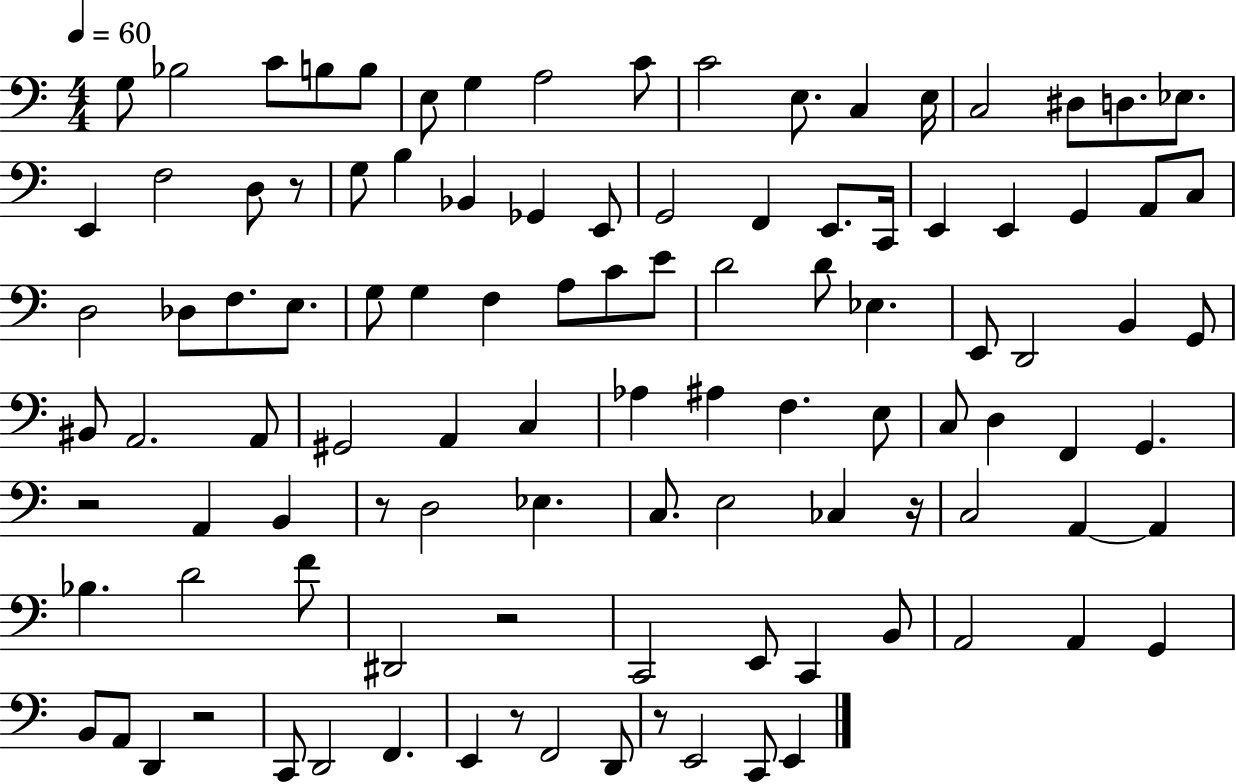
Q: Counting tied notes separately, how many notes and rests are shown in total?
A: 106